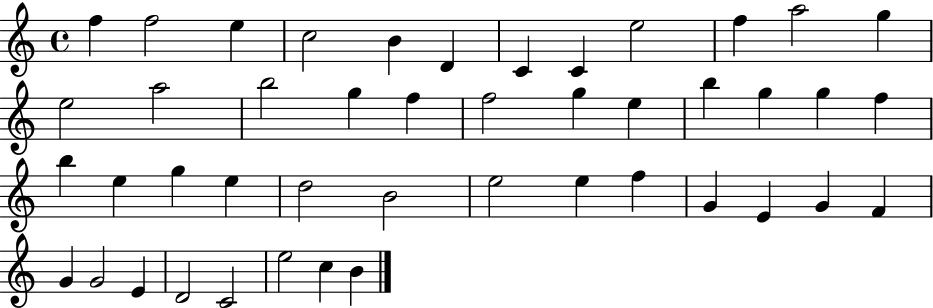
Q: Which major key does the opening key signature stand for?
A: C major